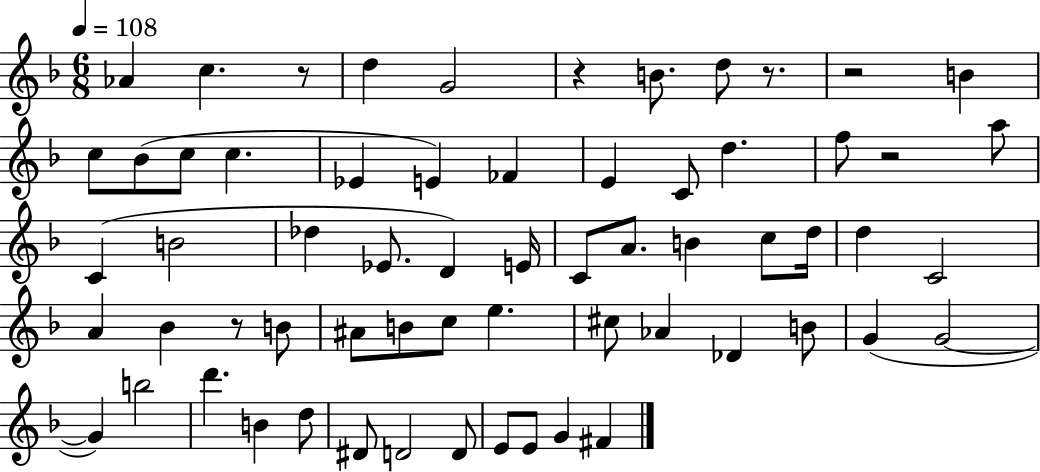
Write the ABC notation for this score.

X:1
T:
M:6/8
L:1/8
Q:1/4=108
K:F
_A2 c3 z | d2 G4 | z2 =B3/2 d z3/2 | z4 =B2 |
c (B c c3 | _E2 =E2) _F2 | E2 C d3 | f z4 a |
(C2 =B4 | _d2 _E3/2 =D2) =E/2 | C A3/2 =B2 c d/2 | d2 C4 |
A2 B2 z =B | ^A =B c e3 | ^c _A2 _D2 =B | (G2 G4- |
G2) =b4 | d'3 =B2 d | ^D =D4 =D | E E G2 ^F2 |]